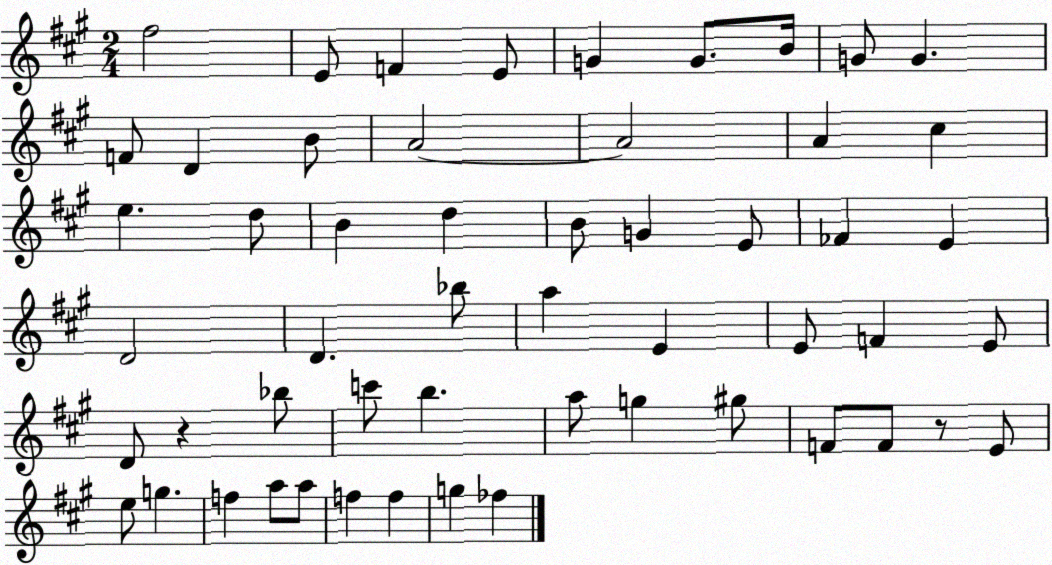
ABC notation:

X:1
T:
M:2/4
L:1/8
K:A
f4 | E =F2 E | =G2 =G3/2 B/2 | =G =G3 |
=F D2 B | A4- | A4 | A2 c2 |
e3 d | B2 d2 | B =G2 E | _F2 E2 |
D4 | D3 _b | a2 E2 | E =F2 E |
D z2 _b | =c' b3 | a =g2 ^g | =F =F z E |
e =g3 | =f2 a a | =f2 =f2 | =g2 _f2 |]